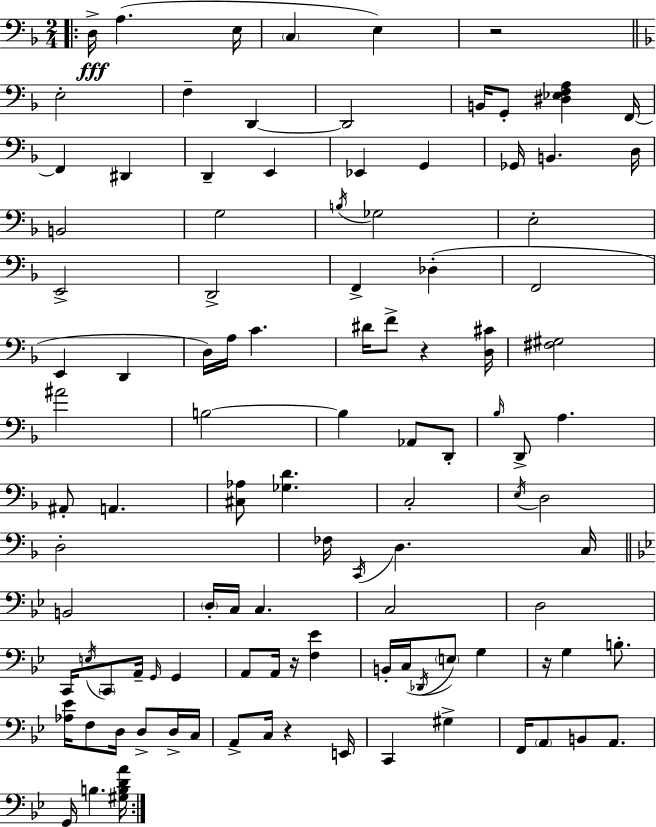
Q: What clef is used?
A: bass